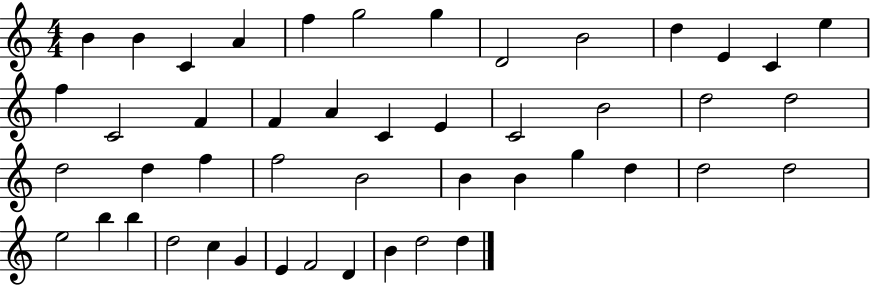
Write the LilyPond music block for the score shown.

{
  \clef treble
  \numericTimeSignature
  \time 4/4
  \key c \major
  b'4 b'4 c'4 a'4 | f''4 g''2 g''4 | d'2 b'2 | d''4 e'4 c'4 e''4 | \break f''4 c'2 f'4 | f'4 a'4 c'4 e'4 | c'2 b'2 | d''2 d''2 | \break d''2 d''4 f''4 | f''2 b'2 | b'4 b'4 g''4 d''4 | d''2 d''2 | \break e''2 b''4 b''4 | d''2 c''4 g'4 | e'4 f'2 d'4 | b'4 d''2 d''4 | \break \bar "|."
}